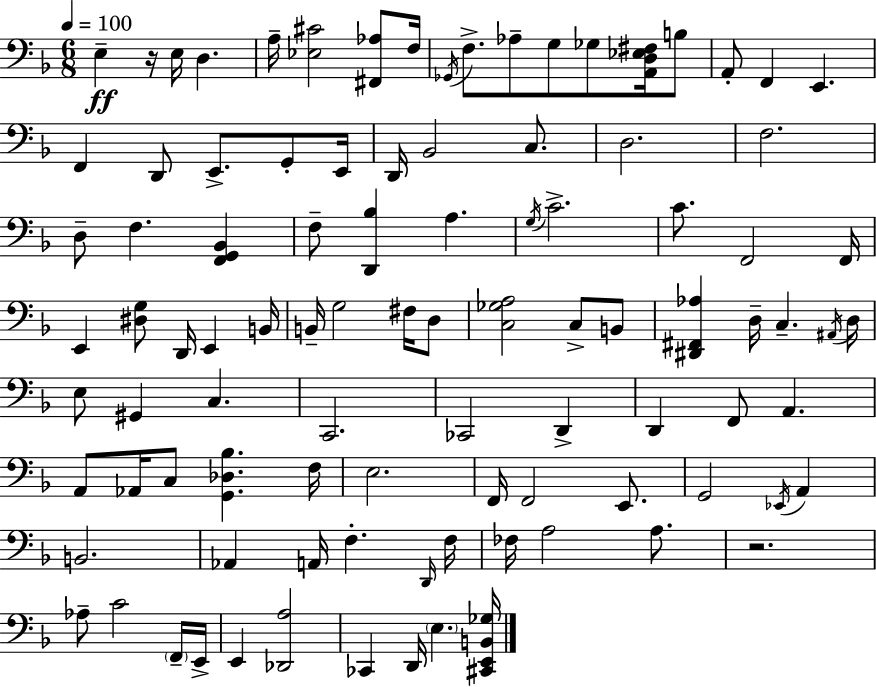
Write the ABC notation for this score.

X:1
T:
M:6/8
L:1/8
Q:1/4=100
K:Dm clef=bass
!ff!!tenuto!E,2 z/2 E,/2 D,3 | !tenuto!A,/2 [_E,^C]4 [^F,,_A,] =F,/2 | {/_G,,/2} !accent!F,3/2 !tenuto!_A, =G, _G, [=A,,D,_E,^F,]/2 =B, | .A,, F,,2 E,,3 |
F,,2 D,, !accent!E,,3/2 .G,, E,,/2 | D,,/2 B,,4 C,3/2 | D,6 | F,6 |
!tenuto!D, F,3 [F,,G,,B,,]2 | !tenuto!F, [D,,B,]2 A,3 | {/G,/2} !accent!C6 | C3/2 F,,4 F,,/2 |
E,,2 [^D,G,] =D,,/2 E,,2 =B,,/2 | !tenuto!=B,,/2 G,4 ^F,/2 D, | [C,_G,A,]4 !accent!C, =B,, | [^D,,^F,,_A,]2 !tenuto!=D,/2 !tenuto!C,3 {/^A,,/2} =D,/2 |
E, ^G,,2 C,3 | C,,6 | _C,,4 !accent!D,,2 | D,,2 F,, A,,3 |
A,, _A,,/2 C, [G,,_D,B,]3 F,/2 | E,6 | F,,/2 F,,4 E,,3/2 | G,,4 {/_E,,/2} A,,2 |
=B,,6 | _A,,2 =A,,/2 .F,3 {D,,/2} F,/2 | _F,/2 A,4 A,3/2 | z6 |
!tenuto!_A, C4 !tenuto!F,,/2 !accent!E,,/2 | E,,2 [_D,,A,]4 | _C,,2 D,,/2 E,3 [^C,,E,,=B,,_G,]/2 |]